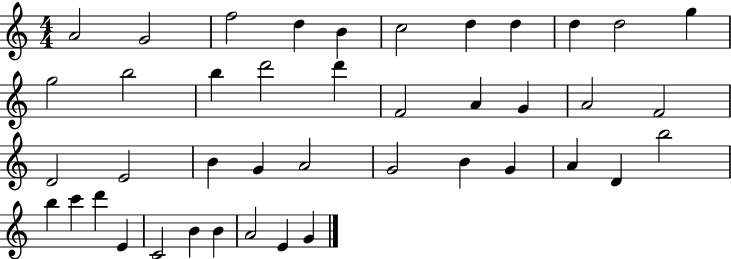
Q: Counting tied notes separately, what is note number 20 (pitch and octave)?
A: A4